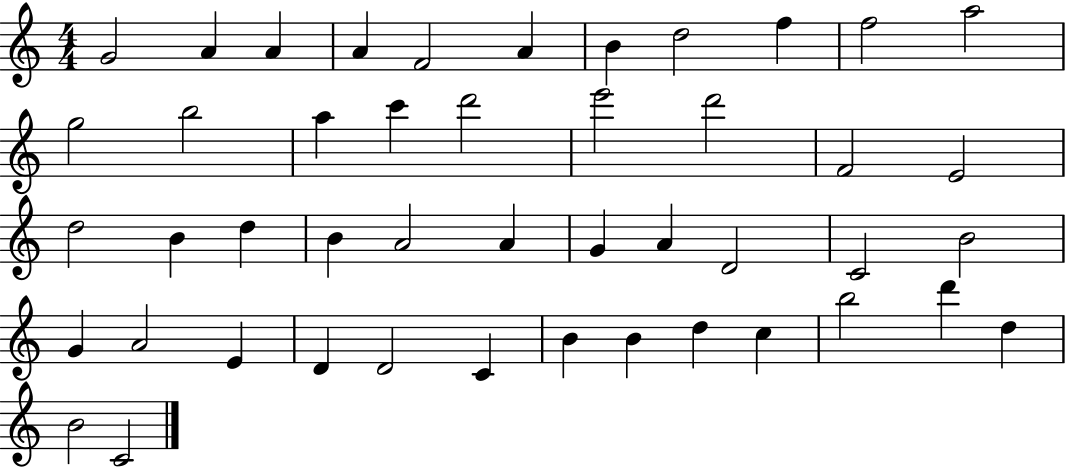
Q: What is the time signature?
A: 4/4